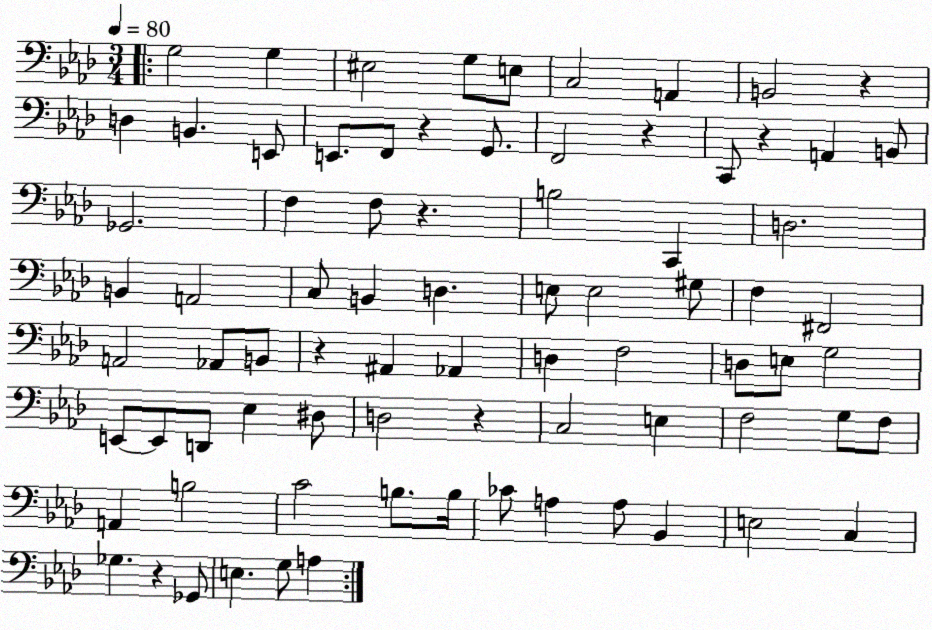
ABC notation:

X:1
T:
M:3/4
L:1/8
Q:1/4=80
K:Ab clef=bass
|: G,4 G,2 | ^E,4 G, =E, | C,4 =A,,2 | =B,,4 z2 |
=D,2 =B,,3 =E,, | =E,,3/2 F,, z2 G,,3/2 | F,,4 z2 | C,, z2 =A,,2 =B,, |
_G,,6 | F,2 F, z3 | =B,4 C,,2 | =D,6 |
=B,,2 =A,,4 | C, =B,,2 =D,3 | =E, =E,4 ^G, | F,2 ^F,,4 |
=A,,4 _A,, =B,, | z2 ^A,,2 _A,,2 | =D,2 F,4 | =D, =E, G,4 |
=E,,- =E,, =D,, _E,2 ^D, | =D,4 z2 | C,4 =E,2 | F,4 G, F, |
=A,,2 =B,4 | C4 =B,3/2 =B,/2 | _C =A,2 =A, B,,2 | =E,4 C,2 |
_G,3 z2 _G,, | =E,3 G, =A,2 :|